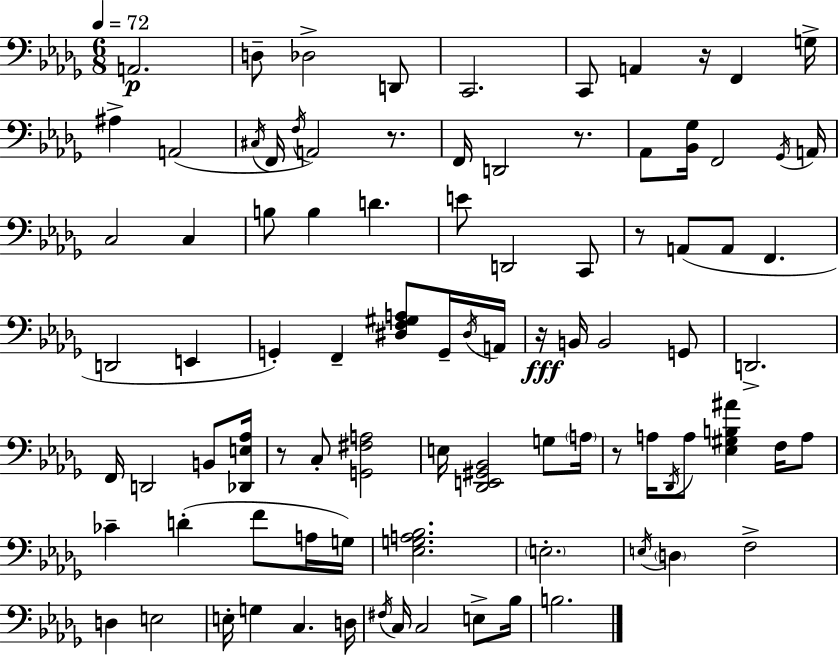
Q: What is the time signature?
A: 6/8